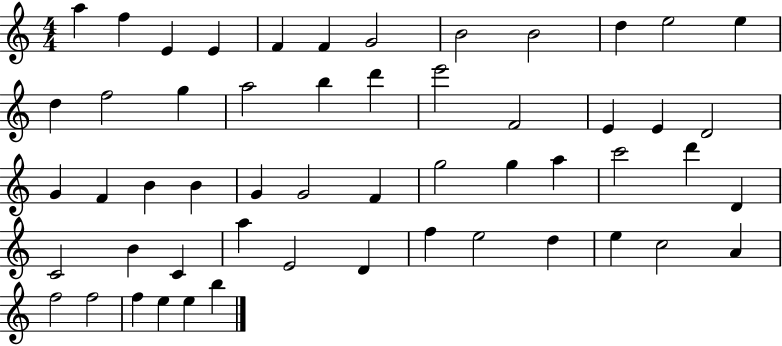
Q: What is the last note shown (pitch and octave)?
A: B5